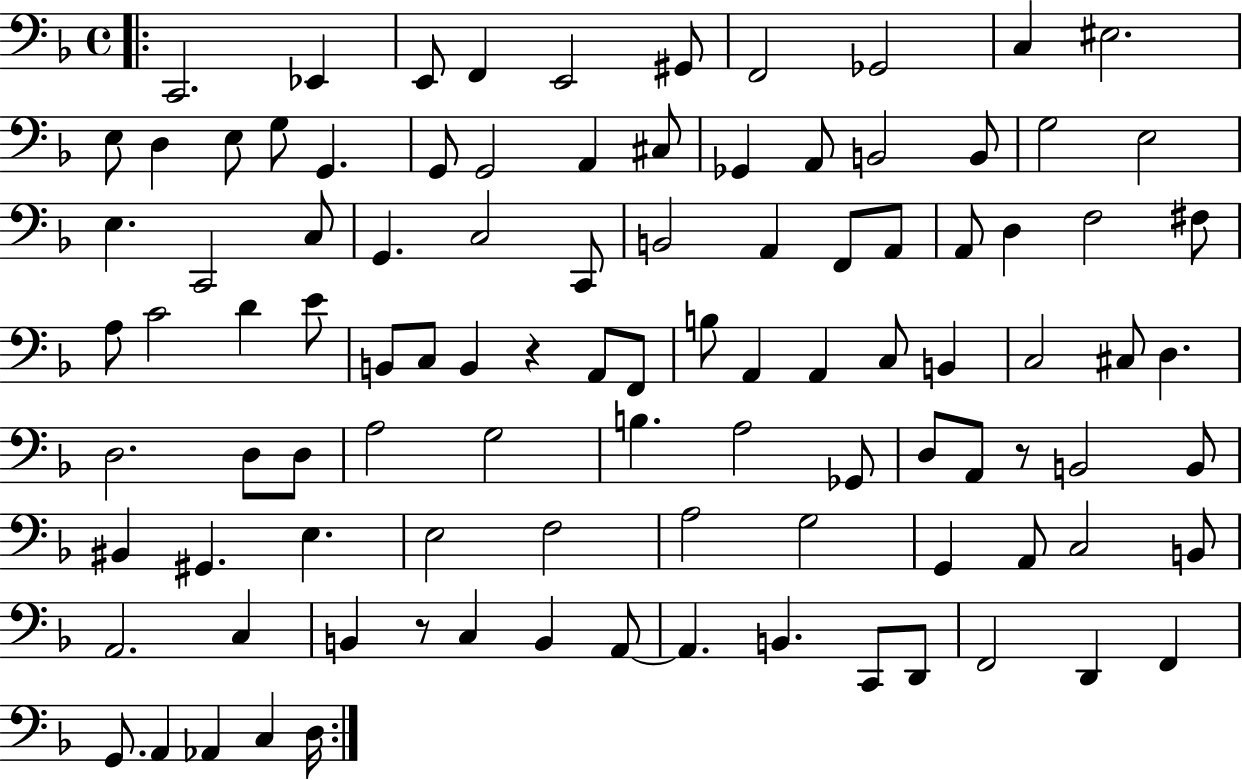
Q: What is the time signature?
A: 4/4